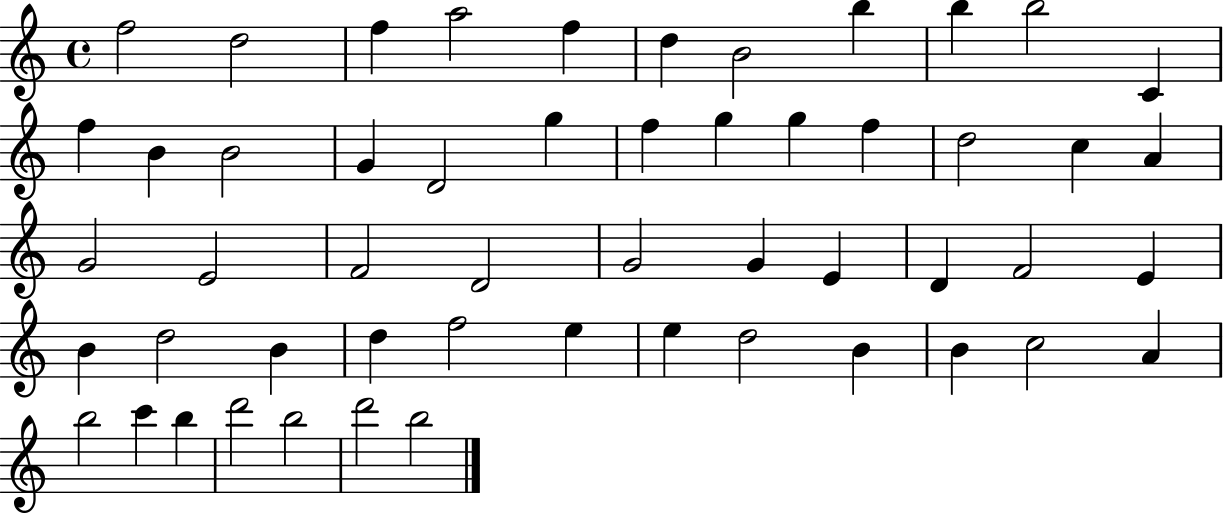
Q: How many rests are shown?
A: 0